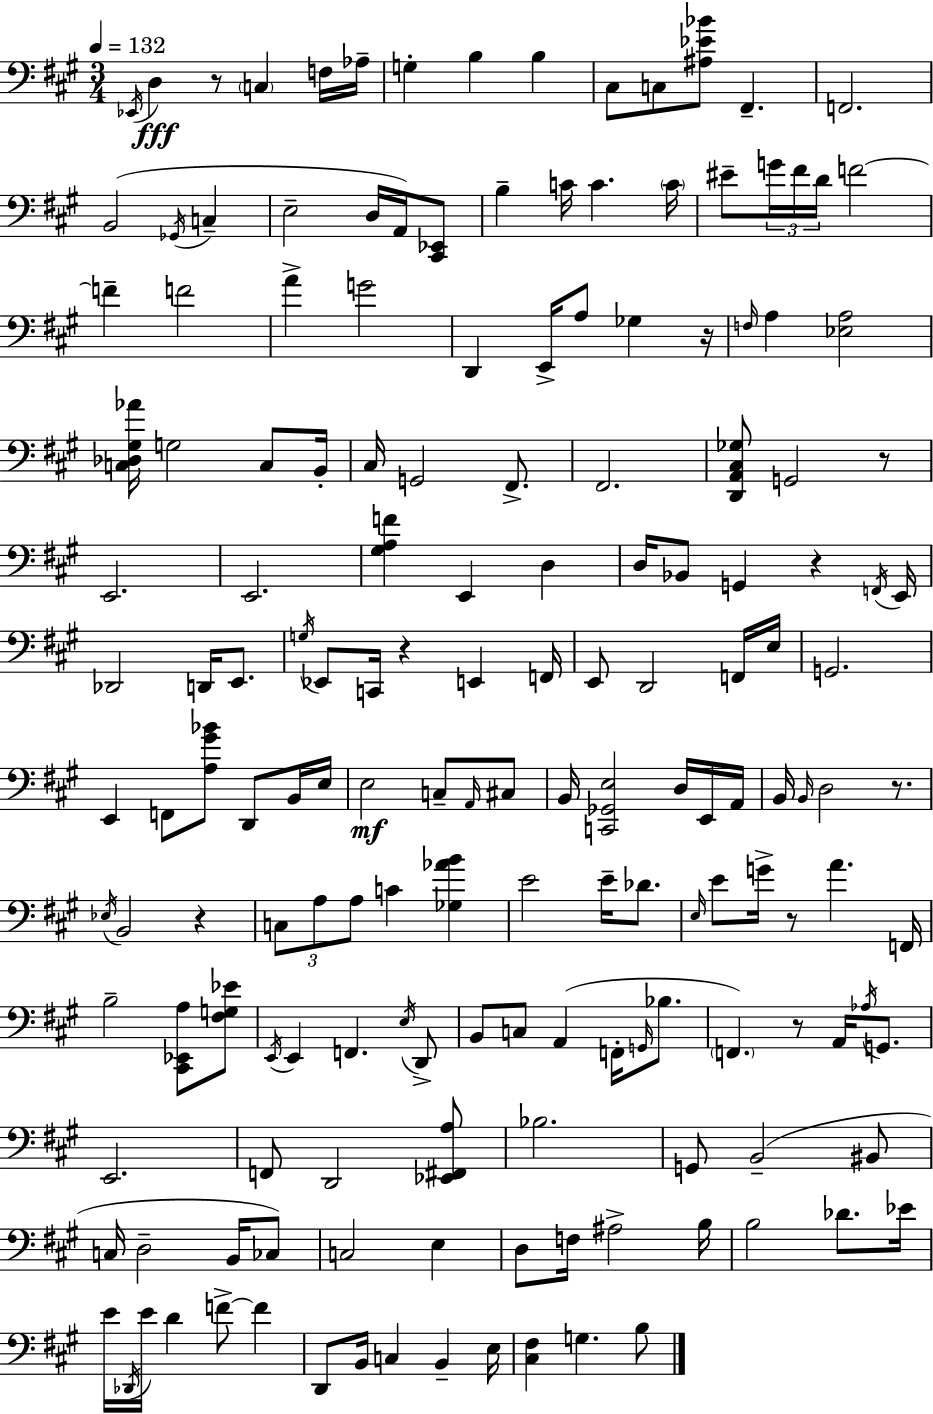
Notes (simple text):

{Eb2/s} D3/q R/e C3/q F3/s Ab3/s G3/q B3/q B3/q C#3/e C3/e [A#3,Eb4,Bb4]/e F#2/q. F2/h. B2/h {Gb2/s} C3/q E3/h D3/s A2/s [C#2,Eb2]/e B3/q C4/s C4/q. C4/s E#4/e 3(G4/s F#4/s D4/s) F4/h F4/q F4/h A4/q G4/h D2/q E2/s A3/e Gb3/q R/s {F3/s} A3/q [Eb3,A3]/h [C3,Db3,G#3,Ab4]/s G3/h C3/e B2/s C#3/s G2/h F#2/e. F#2/h. [D2,A2,C#3,Gb3]/e G2/h R/e E2/h. E2/h. [G#3,A3,F4]/q E2/q D3/q D3/s Bb2/e G2/q R/q {F2/s} E2/s Db2/h D2/s E2/e. {G3/s} Eb2/e C2/s R/q E2/q F2/s E2/e D2/h F2/s E3/s G2/h. E2/q F2/e [A3,G#4,Bb4]/e D2/e B2/s E3/s E3/h C3/e {A2/s} C#3/e B2/s [C2,Gb2,E3]/h D3/s E2/s A2/s B2/s {B2/s} D3/h R/e. {Eb3/s} B2/h R/q 3(C3/e A3/e A3/e) C4/q [Gb3,Ab4,B4]/q E4/h E4/s Db4/e. {E3/s} E4/e G4/s R/e A4/q. F2/s B3/h [C#2,Eb2,A3]/e [F#3,G3,Eb4]/e {E2/s} E2/q F2/q. {E3/s} D2/e B2/e C3/e A2/q F2/s {G2/s} Bb3/e. F2/q. R/e A2/s {Ab3/s} G2/e. E2/h. F2/e D2/h [Eb2,F#2,A3]/e Bb3/h. G2/e B2/h B#2/e C3/s D3/h B2/s Cb3/e C3/h E3/q D3/e F3/s A#3/h B3/s B3/h Db4/e. Eb4/s E4/s {Db2/s} E4/s D4/q F4/e F4/q D2/e B2/s C3/q B2/q E3/s [C#3,F#3]/q G3/q. B3/e